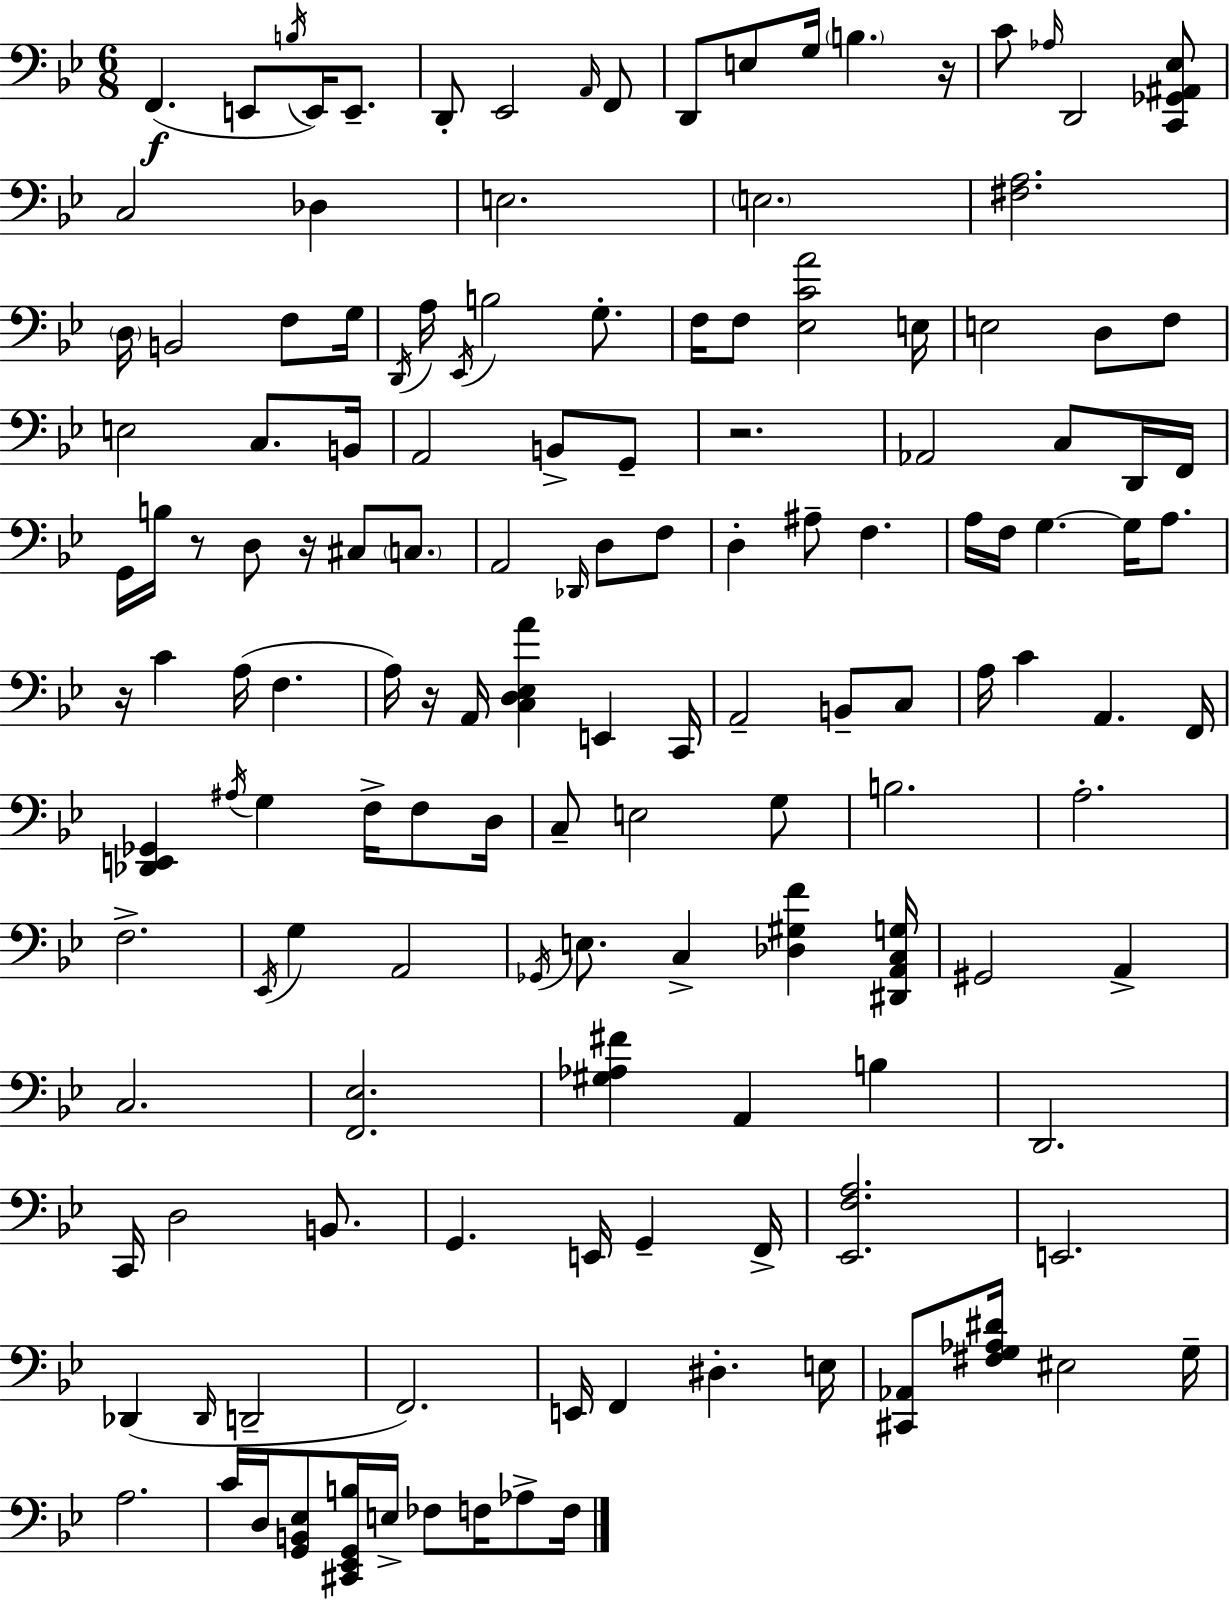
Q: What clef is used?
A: bass